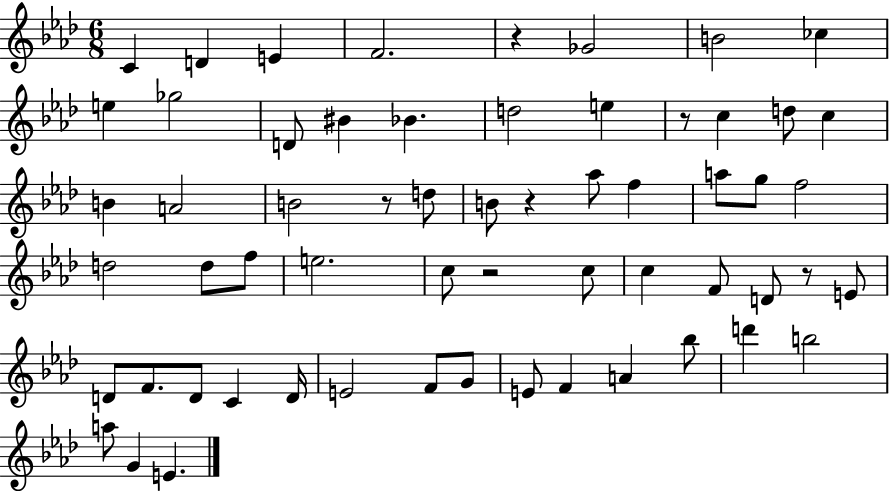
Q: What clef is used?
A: treble